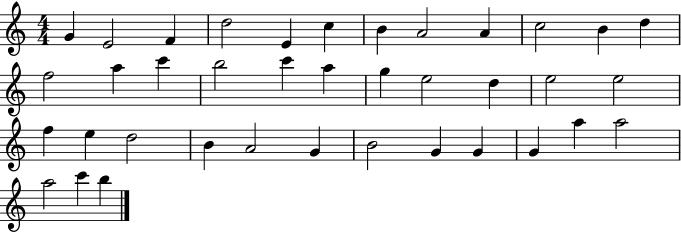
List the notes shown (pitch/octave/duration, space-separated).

G4/q E4/h F4/q D5/h E4/q C5/q B4/q A4/h A4/q C5/h B4/q D5/q F5/h A5/q C6/q B5/h C6/q A5/q G5/q E5/h D5/q E5/h E5/h F5/q E5/q D5/h B4/q A4/h G4/q B4/h G4/q G4/q G4/q A5/q A5/h A5/h C6/q B5/q